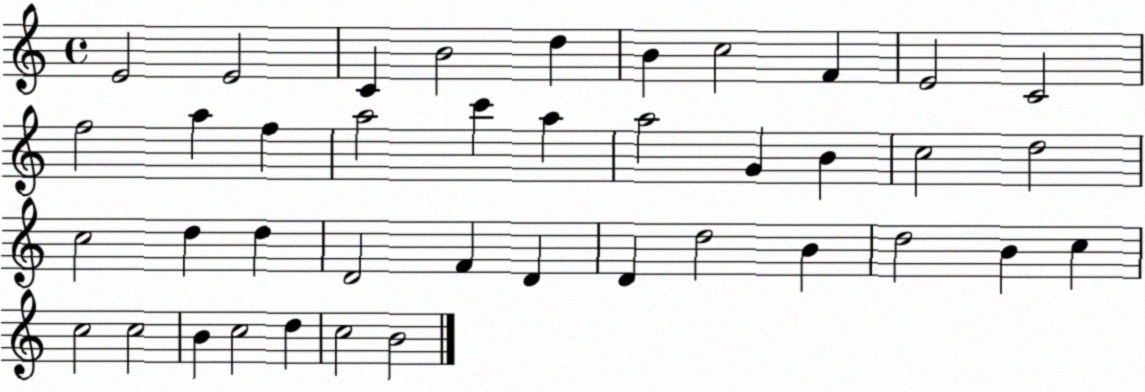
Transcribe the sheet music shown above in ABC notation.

X:1
T:
M:C
L:1/8
K:C
E4 E4 | C2 B4 d2 | B2 c4 F2 | E4 C4 |
f4 a2 f2 | a4 c'2 a2 | a4 G2 B2 | c4 d4 |
c4 d2 d2 | D4 F2 D2 | D2 d4 B2 | d4 B2 c2 |
c4 c4 | B2 c4 d2 | c4 B4 |]